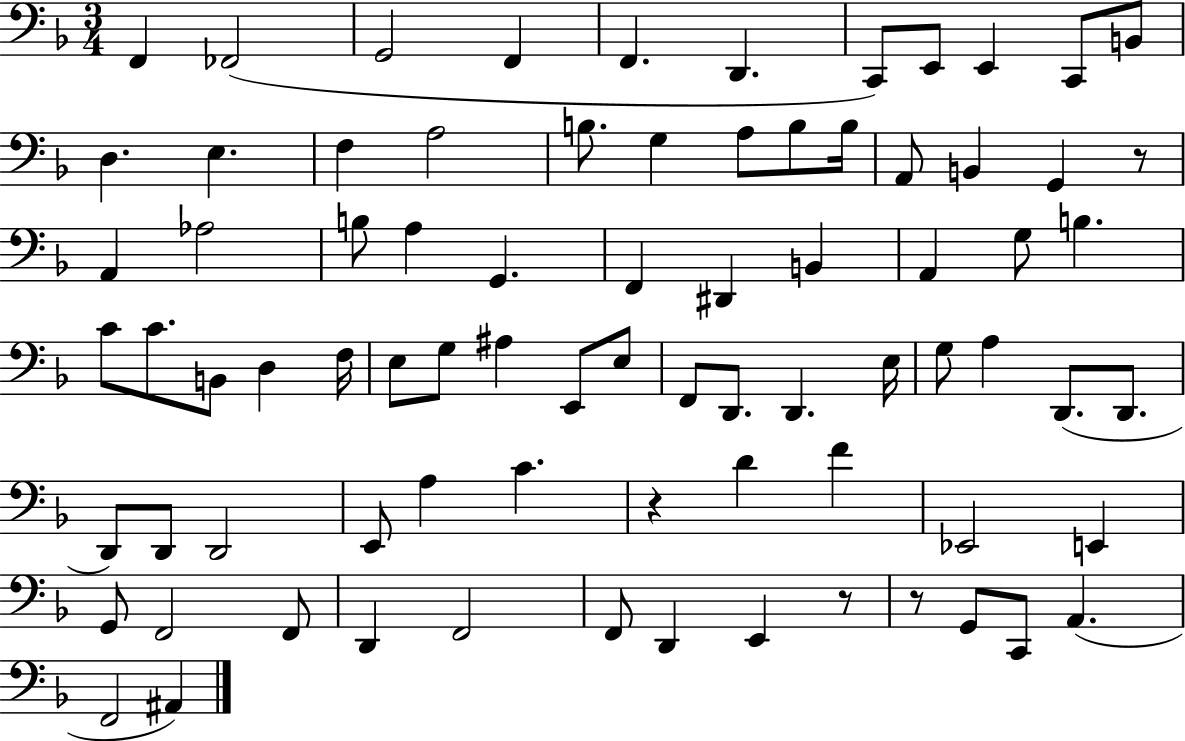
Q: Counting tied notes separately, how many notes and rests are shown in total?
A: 79